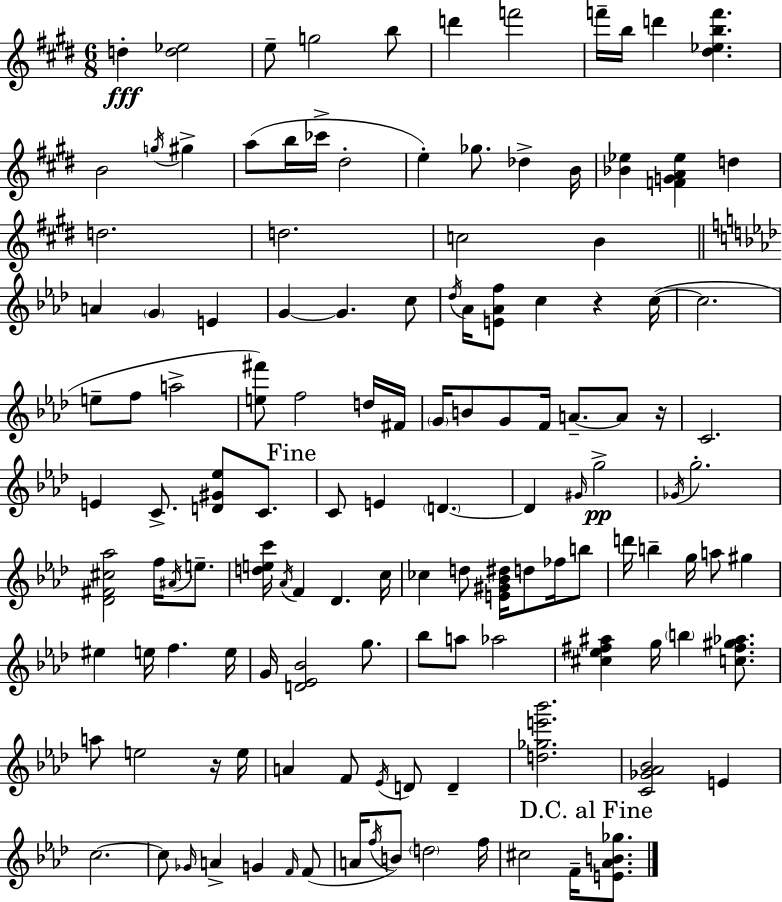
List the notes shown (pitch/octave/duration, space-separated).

D5/q [D5,Eb5]/h E5/e G5/h B5/e D6/q F6/h F6/s B5/s D6/q [D#5,Eb5,B5,F6]/q. B4/h {G5/s} G#5/q A5/e B5/s Cb6/s D#5/h E5/q Gb5/e. Db5/q B4/s [Bb4,Eb5]/q [F4,G4,A4,Eb5]/q D5/q D5/h. D5/h. C5/h B4/q A4/q G4/q E4/q G4/q G4/q. C5/e {Db5/s} Ab4/s [E4,Ab4,F5]/e C5/q R/q C5/s C5/h. E5/e F5/e A5/h [E5,F#6]/e F5/h D5/s F#4/s G4/s B4/e G4/e F4/s A4/e. A4/e R/s C4/h. E4/q C4/e. [D4,G#4,Eb5]/e C4/e. C4/e E4/q D4/q. D4/q {G#4/s} G5/h {Gb4/s} G5/h. [Db4,F#4,C#5,Ab5]/h F5/s {A#4/s} E5/e. [D5,E5,C6]/s {Ab4/s} F4/q Db4/q. C5/s Cb5/q D5/e [E4,G#4,Bb4,D#5]/s D5/e Fb5/s B5/e D6/s B5/q G5/s A5/e G#5/q E#5/q E5/s F5/q. E5/s G4/s [D4,Eb4,Bb4]/h G5/e. Bb5/e A5/e Ab5/h [C#5,Eb5,F#5,A#5]/q G5/s B5/q [C5,F#5,G#5,Ab5]/e. A5/e E5/h R/s E5/s A4/q F4/e {Eb4/s} D4/e D4/q [D5,Gb5,E6,Bb6]/h. [C4,Gb4,Ab4,Bb4]/h E4/q C5/h. C5/e {Gb4/s} A4/q G4/q {F4/s} F4/e A4/s {F5/s} B4/e D5/h F5/s C#5/h F4/s [E4,Ab4,B4,Gb5]/e.